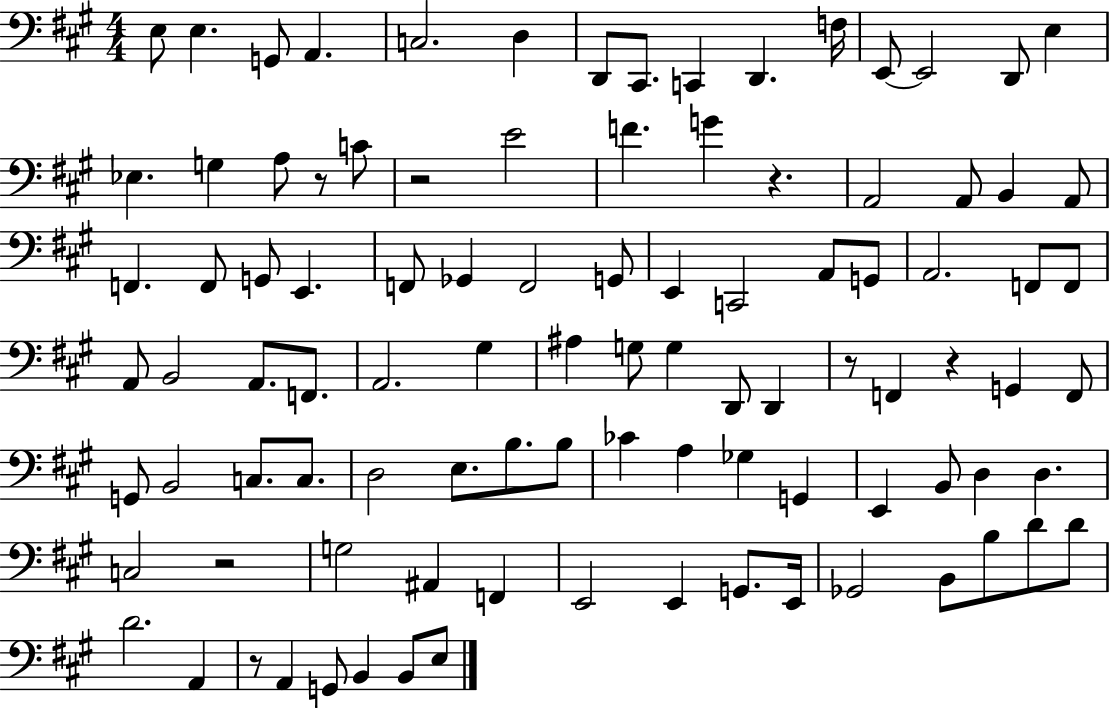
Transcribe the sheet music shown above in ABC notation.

X:1
T:
M:4/4
L:1/8
K:A clef=bass
E, E,3 =G,, A,,3 | =C,6 D,2 | D,, C,,3/2 =C,,2 D,,3 =F,/2 | E,,- E,,4 D,, E,2 |
_E,3 =G,2 A, z =C | z4 E4 | =F3 =G2 z3 | A,,4 A,, B,,2 A,, |
=F,,3 =F,, =G,, E,,3 | =F,, _G,,2 =F,,4 =G,, | E,,2 =C,,4 A,, =G,, | A,,6 =F,, =F,, |
A,, B,,4 A,,3/2 =F,,3/2 | A,,6 G,2 | ^A,2 =G, =G,2 D,, D,,2 | z =F,,2 z2 =G,,2 =F,, |
=G,, B,,4 =C,3/2 =C,3/2 | D,4 E,3/2 B,3/2 B, | _C2 A,2 _G,2 =G,,2 | E,,2 B,, D,2 D,3 |
=C,4 z4 | =G,4 ^A,,2 =F,,2 | E,,4 E,,2 =G,,3/2 E,,/2 | _G,,4 B,, B, D D |
D6 A,,2 | z A,,2 =G,, B,,2 B,, E, |]